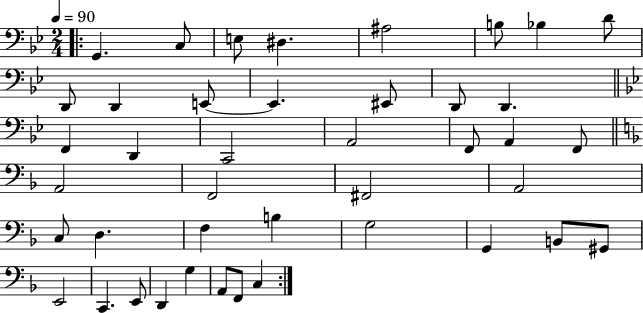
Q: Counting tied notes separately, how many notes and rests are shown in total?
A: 42